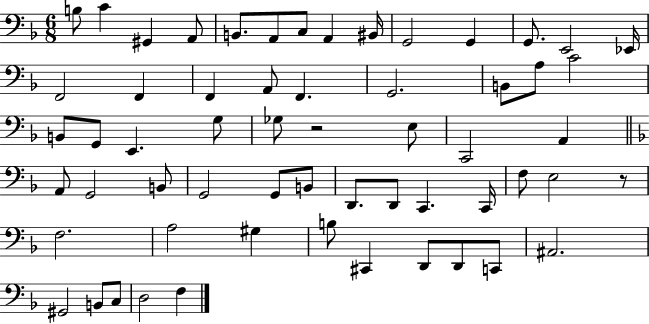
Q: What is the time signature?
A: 6/8